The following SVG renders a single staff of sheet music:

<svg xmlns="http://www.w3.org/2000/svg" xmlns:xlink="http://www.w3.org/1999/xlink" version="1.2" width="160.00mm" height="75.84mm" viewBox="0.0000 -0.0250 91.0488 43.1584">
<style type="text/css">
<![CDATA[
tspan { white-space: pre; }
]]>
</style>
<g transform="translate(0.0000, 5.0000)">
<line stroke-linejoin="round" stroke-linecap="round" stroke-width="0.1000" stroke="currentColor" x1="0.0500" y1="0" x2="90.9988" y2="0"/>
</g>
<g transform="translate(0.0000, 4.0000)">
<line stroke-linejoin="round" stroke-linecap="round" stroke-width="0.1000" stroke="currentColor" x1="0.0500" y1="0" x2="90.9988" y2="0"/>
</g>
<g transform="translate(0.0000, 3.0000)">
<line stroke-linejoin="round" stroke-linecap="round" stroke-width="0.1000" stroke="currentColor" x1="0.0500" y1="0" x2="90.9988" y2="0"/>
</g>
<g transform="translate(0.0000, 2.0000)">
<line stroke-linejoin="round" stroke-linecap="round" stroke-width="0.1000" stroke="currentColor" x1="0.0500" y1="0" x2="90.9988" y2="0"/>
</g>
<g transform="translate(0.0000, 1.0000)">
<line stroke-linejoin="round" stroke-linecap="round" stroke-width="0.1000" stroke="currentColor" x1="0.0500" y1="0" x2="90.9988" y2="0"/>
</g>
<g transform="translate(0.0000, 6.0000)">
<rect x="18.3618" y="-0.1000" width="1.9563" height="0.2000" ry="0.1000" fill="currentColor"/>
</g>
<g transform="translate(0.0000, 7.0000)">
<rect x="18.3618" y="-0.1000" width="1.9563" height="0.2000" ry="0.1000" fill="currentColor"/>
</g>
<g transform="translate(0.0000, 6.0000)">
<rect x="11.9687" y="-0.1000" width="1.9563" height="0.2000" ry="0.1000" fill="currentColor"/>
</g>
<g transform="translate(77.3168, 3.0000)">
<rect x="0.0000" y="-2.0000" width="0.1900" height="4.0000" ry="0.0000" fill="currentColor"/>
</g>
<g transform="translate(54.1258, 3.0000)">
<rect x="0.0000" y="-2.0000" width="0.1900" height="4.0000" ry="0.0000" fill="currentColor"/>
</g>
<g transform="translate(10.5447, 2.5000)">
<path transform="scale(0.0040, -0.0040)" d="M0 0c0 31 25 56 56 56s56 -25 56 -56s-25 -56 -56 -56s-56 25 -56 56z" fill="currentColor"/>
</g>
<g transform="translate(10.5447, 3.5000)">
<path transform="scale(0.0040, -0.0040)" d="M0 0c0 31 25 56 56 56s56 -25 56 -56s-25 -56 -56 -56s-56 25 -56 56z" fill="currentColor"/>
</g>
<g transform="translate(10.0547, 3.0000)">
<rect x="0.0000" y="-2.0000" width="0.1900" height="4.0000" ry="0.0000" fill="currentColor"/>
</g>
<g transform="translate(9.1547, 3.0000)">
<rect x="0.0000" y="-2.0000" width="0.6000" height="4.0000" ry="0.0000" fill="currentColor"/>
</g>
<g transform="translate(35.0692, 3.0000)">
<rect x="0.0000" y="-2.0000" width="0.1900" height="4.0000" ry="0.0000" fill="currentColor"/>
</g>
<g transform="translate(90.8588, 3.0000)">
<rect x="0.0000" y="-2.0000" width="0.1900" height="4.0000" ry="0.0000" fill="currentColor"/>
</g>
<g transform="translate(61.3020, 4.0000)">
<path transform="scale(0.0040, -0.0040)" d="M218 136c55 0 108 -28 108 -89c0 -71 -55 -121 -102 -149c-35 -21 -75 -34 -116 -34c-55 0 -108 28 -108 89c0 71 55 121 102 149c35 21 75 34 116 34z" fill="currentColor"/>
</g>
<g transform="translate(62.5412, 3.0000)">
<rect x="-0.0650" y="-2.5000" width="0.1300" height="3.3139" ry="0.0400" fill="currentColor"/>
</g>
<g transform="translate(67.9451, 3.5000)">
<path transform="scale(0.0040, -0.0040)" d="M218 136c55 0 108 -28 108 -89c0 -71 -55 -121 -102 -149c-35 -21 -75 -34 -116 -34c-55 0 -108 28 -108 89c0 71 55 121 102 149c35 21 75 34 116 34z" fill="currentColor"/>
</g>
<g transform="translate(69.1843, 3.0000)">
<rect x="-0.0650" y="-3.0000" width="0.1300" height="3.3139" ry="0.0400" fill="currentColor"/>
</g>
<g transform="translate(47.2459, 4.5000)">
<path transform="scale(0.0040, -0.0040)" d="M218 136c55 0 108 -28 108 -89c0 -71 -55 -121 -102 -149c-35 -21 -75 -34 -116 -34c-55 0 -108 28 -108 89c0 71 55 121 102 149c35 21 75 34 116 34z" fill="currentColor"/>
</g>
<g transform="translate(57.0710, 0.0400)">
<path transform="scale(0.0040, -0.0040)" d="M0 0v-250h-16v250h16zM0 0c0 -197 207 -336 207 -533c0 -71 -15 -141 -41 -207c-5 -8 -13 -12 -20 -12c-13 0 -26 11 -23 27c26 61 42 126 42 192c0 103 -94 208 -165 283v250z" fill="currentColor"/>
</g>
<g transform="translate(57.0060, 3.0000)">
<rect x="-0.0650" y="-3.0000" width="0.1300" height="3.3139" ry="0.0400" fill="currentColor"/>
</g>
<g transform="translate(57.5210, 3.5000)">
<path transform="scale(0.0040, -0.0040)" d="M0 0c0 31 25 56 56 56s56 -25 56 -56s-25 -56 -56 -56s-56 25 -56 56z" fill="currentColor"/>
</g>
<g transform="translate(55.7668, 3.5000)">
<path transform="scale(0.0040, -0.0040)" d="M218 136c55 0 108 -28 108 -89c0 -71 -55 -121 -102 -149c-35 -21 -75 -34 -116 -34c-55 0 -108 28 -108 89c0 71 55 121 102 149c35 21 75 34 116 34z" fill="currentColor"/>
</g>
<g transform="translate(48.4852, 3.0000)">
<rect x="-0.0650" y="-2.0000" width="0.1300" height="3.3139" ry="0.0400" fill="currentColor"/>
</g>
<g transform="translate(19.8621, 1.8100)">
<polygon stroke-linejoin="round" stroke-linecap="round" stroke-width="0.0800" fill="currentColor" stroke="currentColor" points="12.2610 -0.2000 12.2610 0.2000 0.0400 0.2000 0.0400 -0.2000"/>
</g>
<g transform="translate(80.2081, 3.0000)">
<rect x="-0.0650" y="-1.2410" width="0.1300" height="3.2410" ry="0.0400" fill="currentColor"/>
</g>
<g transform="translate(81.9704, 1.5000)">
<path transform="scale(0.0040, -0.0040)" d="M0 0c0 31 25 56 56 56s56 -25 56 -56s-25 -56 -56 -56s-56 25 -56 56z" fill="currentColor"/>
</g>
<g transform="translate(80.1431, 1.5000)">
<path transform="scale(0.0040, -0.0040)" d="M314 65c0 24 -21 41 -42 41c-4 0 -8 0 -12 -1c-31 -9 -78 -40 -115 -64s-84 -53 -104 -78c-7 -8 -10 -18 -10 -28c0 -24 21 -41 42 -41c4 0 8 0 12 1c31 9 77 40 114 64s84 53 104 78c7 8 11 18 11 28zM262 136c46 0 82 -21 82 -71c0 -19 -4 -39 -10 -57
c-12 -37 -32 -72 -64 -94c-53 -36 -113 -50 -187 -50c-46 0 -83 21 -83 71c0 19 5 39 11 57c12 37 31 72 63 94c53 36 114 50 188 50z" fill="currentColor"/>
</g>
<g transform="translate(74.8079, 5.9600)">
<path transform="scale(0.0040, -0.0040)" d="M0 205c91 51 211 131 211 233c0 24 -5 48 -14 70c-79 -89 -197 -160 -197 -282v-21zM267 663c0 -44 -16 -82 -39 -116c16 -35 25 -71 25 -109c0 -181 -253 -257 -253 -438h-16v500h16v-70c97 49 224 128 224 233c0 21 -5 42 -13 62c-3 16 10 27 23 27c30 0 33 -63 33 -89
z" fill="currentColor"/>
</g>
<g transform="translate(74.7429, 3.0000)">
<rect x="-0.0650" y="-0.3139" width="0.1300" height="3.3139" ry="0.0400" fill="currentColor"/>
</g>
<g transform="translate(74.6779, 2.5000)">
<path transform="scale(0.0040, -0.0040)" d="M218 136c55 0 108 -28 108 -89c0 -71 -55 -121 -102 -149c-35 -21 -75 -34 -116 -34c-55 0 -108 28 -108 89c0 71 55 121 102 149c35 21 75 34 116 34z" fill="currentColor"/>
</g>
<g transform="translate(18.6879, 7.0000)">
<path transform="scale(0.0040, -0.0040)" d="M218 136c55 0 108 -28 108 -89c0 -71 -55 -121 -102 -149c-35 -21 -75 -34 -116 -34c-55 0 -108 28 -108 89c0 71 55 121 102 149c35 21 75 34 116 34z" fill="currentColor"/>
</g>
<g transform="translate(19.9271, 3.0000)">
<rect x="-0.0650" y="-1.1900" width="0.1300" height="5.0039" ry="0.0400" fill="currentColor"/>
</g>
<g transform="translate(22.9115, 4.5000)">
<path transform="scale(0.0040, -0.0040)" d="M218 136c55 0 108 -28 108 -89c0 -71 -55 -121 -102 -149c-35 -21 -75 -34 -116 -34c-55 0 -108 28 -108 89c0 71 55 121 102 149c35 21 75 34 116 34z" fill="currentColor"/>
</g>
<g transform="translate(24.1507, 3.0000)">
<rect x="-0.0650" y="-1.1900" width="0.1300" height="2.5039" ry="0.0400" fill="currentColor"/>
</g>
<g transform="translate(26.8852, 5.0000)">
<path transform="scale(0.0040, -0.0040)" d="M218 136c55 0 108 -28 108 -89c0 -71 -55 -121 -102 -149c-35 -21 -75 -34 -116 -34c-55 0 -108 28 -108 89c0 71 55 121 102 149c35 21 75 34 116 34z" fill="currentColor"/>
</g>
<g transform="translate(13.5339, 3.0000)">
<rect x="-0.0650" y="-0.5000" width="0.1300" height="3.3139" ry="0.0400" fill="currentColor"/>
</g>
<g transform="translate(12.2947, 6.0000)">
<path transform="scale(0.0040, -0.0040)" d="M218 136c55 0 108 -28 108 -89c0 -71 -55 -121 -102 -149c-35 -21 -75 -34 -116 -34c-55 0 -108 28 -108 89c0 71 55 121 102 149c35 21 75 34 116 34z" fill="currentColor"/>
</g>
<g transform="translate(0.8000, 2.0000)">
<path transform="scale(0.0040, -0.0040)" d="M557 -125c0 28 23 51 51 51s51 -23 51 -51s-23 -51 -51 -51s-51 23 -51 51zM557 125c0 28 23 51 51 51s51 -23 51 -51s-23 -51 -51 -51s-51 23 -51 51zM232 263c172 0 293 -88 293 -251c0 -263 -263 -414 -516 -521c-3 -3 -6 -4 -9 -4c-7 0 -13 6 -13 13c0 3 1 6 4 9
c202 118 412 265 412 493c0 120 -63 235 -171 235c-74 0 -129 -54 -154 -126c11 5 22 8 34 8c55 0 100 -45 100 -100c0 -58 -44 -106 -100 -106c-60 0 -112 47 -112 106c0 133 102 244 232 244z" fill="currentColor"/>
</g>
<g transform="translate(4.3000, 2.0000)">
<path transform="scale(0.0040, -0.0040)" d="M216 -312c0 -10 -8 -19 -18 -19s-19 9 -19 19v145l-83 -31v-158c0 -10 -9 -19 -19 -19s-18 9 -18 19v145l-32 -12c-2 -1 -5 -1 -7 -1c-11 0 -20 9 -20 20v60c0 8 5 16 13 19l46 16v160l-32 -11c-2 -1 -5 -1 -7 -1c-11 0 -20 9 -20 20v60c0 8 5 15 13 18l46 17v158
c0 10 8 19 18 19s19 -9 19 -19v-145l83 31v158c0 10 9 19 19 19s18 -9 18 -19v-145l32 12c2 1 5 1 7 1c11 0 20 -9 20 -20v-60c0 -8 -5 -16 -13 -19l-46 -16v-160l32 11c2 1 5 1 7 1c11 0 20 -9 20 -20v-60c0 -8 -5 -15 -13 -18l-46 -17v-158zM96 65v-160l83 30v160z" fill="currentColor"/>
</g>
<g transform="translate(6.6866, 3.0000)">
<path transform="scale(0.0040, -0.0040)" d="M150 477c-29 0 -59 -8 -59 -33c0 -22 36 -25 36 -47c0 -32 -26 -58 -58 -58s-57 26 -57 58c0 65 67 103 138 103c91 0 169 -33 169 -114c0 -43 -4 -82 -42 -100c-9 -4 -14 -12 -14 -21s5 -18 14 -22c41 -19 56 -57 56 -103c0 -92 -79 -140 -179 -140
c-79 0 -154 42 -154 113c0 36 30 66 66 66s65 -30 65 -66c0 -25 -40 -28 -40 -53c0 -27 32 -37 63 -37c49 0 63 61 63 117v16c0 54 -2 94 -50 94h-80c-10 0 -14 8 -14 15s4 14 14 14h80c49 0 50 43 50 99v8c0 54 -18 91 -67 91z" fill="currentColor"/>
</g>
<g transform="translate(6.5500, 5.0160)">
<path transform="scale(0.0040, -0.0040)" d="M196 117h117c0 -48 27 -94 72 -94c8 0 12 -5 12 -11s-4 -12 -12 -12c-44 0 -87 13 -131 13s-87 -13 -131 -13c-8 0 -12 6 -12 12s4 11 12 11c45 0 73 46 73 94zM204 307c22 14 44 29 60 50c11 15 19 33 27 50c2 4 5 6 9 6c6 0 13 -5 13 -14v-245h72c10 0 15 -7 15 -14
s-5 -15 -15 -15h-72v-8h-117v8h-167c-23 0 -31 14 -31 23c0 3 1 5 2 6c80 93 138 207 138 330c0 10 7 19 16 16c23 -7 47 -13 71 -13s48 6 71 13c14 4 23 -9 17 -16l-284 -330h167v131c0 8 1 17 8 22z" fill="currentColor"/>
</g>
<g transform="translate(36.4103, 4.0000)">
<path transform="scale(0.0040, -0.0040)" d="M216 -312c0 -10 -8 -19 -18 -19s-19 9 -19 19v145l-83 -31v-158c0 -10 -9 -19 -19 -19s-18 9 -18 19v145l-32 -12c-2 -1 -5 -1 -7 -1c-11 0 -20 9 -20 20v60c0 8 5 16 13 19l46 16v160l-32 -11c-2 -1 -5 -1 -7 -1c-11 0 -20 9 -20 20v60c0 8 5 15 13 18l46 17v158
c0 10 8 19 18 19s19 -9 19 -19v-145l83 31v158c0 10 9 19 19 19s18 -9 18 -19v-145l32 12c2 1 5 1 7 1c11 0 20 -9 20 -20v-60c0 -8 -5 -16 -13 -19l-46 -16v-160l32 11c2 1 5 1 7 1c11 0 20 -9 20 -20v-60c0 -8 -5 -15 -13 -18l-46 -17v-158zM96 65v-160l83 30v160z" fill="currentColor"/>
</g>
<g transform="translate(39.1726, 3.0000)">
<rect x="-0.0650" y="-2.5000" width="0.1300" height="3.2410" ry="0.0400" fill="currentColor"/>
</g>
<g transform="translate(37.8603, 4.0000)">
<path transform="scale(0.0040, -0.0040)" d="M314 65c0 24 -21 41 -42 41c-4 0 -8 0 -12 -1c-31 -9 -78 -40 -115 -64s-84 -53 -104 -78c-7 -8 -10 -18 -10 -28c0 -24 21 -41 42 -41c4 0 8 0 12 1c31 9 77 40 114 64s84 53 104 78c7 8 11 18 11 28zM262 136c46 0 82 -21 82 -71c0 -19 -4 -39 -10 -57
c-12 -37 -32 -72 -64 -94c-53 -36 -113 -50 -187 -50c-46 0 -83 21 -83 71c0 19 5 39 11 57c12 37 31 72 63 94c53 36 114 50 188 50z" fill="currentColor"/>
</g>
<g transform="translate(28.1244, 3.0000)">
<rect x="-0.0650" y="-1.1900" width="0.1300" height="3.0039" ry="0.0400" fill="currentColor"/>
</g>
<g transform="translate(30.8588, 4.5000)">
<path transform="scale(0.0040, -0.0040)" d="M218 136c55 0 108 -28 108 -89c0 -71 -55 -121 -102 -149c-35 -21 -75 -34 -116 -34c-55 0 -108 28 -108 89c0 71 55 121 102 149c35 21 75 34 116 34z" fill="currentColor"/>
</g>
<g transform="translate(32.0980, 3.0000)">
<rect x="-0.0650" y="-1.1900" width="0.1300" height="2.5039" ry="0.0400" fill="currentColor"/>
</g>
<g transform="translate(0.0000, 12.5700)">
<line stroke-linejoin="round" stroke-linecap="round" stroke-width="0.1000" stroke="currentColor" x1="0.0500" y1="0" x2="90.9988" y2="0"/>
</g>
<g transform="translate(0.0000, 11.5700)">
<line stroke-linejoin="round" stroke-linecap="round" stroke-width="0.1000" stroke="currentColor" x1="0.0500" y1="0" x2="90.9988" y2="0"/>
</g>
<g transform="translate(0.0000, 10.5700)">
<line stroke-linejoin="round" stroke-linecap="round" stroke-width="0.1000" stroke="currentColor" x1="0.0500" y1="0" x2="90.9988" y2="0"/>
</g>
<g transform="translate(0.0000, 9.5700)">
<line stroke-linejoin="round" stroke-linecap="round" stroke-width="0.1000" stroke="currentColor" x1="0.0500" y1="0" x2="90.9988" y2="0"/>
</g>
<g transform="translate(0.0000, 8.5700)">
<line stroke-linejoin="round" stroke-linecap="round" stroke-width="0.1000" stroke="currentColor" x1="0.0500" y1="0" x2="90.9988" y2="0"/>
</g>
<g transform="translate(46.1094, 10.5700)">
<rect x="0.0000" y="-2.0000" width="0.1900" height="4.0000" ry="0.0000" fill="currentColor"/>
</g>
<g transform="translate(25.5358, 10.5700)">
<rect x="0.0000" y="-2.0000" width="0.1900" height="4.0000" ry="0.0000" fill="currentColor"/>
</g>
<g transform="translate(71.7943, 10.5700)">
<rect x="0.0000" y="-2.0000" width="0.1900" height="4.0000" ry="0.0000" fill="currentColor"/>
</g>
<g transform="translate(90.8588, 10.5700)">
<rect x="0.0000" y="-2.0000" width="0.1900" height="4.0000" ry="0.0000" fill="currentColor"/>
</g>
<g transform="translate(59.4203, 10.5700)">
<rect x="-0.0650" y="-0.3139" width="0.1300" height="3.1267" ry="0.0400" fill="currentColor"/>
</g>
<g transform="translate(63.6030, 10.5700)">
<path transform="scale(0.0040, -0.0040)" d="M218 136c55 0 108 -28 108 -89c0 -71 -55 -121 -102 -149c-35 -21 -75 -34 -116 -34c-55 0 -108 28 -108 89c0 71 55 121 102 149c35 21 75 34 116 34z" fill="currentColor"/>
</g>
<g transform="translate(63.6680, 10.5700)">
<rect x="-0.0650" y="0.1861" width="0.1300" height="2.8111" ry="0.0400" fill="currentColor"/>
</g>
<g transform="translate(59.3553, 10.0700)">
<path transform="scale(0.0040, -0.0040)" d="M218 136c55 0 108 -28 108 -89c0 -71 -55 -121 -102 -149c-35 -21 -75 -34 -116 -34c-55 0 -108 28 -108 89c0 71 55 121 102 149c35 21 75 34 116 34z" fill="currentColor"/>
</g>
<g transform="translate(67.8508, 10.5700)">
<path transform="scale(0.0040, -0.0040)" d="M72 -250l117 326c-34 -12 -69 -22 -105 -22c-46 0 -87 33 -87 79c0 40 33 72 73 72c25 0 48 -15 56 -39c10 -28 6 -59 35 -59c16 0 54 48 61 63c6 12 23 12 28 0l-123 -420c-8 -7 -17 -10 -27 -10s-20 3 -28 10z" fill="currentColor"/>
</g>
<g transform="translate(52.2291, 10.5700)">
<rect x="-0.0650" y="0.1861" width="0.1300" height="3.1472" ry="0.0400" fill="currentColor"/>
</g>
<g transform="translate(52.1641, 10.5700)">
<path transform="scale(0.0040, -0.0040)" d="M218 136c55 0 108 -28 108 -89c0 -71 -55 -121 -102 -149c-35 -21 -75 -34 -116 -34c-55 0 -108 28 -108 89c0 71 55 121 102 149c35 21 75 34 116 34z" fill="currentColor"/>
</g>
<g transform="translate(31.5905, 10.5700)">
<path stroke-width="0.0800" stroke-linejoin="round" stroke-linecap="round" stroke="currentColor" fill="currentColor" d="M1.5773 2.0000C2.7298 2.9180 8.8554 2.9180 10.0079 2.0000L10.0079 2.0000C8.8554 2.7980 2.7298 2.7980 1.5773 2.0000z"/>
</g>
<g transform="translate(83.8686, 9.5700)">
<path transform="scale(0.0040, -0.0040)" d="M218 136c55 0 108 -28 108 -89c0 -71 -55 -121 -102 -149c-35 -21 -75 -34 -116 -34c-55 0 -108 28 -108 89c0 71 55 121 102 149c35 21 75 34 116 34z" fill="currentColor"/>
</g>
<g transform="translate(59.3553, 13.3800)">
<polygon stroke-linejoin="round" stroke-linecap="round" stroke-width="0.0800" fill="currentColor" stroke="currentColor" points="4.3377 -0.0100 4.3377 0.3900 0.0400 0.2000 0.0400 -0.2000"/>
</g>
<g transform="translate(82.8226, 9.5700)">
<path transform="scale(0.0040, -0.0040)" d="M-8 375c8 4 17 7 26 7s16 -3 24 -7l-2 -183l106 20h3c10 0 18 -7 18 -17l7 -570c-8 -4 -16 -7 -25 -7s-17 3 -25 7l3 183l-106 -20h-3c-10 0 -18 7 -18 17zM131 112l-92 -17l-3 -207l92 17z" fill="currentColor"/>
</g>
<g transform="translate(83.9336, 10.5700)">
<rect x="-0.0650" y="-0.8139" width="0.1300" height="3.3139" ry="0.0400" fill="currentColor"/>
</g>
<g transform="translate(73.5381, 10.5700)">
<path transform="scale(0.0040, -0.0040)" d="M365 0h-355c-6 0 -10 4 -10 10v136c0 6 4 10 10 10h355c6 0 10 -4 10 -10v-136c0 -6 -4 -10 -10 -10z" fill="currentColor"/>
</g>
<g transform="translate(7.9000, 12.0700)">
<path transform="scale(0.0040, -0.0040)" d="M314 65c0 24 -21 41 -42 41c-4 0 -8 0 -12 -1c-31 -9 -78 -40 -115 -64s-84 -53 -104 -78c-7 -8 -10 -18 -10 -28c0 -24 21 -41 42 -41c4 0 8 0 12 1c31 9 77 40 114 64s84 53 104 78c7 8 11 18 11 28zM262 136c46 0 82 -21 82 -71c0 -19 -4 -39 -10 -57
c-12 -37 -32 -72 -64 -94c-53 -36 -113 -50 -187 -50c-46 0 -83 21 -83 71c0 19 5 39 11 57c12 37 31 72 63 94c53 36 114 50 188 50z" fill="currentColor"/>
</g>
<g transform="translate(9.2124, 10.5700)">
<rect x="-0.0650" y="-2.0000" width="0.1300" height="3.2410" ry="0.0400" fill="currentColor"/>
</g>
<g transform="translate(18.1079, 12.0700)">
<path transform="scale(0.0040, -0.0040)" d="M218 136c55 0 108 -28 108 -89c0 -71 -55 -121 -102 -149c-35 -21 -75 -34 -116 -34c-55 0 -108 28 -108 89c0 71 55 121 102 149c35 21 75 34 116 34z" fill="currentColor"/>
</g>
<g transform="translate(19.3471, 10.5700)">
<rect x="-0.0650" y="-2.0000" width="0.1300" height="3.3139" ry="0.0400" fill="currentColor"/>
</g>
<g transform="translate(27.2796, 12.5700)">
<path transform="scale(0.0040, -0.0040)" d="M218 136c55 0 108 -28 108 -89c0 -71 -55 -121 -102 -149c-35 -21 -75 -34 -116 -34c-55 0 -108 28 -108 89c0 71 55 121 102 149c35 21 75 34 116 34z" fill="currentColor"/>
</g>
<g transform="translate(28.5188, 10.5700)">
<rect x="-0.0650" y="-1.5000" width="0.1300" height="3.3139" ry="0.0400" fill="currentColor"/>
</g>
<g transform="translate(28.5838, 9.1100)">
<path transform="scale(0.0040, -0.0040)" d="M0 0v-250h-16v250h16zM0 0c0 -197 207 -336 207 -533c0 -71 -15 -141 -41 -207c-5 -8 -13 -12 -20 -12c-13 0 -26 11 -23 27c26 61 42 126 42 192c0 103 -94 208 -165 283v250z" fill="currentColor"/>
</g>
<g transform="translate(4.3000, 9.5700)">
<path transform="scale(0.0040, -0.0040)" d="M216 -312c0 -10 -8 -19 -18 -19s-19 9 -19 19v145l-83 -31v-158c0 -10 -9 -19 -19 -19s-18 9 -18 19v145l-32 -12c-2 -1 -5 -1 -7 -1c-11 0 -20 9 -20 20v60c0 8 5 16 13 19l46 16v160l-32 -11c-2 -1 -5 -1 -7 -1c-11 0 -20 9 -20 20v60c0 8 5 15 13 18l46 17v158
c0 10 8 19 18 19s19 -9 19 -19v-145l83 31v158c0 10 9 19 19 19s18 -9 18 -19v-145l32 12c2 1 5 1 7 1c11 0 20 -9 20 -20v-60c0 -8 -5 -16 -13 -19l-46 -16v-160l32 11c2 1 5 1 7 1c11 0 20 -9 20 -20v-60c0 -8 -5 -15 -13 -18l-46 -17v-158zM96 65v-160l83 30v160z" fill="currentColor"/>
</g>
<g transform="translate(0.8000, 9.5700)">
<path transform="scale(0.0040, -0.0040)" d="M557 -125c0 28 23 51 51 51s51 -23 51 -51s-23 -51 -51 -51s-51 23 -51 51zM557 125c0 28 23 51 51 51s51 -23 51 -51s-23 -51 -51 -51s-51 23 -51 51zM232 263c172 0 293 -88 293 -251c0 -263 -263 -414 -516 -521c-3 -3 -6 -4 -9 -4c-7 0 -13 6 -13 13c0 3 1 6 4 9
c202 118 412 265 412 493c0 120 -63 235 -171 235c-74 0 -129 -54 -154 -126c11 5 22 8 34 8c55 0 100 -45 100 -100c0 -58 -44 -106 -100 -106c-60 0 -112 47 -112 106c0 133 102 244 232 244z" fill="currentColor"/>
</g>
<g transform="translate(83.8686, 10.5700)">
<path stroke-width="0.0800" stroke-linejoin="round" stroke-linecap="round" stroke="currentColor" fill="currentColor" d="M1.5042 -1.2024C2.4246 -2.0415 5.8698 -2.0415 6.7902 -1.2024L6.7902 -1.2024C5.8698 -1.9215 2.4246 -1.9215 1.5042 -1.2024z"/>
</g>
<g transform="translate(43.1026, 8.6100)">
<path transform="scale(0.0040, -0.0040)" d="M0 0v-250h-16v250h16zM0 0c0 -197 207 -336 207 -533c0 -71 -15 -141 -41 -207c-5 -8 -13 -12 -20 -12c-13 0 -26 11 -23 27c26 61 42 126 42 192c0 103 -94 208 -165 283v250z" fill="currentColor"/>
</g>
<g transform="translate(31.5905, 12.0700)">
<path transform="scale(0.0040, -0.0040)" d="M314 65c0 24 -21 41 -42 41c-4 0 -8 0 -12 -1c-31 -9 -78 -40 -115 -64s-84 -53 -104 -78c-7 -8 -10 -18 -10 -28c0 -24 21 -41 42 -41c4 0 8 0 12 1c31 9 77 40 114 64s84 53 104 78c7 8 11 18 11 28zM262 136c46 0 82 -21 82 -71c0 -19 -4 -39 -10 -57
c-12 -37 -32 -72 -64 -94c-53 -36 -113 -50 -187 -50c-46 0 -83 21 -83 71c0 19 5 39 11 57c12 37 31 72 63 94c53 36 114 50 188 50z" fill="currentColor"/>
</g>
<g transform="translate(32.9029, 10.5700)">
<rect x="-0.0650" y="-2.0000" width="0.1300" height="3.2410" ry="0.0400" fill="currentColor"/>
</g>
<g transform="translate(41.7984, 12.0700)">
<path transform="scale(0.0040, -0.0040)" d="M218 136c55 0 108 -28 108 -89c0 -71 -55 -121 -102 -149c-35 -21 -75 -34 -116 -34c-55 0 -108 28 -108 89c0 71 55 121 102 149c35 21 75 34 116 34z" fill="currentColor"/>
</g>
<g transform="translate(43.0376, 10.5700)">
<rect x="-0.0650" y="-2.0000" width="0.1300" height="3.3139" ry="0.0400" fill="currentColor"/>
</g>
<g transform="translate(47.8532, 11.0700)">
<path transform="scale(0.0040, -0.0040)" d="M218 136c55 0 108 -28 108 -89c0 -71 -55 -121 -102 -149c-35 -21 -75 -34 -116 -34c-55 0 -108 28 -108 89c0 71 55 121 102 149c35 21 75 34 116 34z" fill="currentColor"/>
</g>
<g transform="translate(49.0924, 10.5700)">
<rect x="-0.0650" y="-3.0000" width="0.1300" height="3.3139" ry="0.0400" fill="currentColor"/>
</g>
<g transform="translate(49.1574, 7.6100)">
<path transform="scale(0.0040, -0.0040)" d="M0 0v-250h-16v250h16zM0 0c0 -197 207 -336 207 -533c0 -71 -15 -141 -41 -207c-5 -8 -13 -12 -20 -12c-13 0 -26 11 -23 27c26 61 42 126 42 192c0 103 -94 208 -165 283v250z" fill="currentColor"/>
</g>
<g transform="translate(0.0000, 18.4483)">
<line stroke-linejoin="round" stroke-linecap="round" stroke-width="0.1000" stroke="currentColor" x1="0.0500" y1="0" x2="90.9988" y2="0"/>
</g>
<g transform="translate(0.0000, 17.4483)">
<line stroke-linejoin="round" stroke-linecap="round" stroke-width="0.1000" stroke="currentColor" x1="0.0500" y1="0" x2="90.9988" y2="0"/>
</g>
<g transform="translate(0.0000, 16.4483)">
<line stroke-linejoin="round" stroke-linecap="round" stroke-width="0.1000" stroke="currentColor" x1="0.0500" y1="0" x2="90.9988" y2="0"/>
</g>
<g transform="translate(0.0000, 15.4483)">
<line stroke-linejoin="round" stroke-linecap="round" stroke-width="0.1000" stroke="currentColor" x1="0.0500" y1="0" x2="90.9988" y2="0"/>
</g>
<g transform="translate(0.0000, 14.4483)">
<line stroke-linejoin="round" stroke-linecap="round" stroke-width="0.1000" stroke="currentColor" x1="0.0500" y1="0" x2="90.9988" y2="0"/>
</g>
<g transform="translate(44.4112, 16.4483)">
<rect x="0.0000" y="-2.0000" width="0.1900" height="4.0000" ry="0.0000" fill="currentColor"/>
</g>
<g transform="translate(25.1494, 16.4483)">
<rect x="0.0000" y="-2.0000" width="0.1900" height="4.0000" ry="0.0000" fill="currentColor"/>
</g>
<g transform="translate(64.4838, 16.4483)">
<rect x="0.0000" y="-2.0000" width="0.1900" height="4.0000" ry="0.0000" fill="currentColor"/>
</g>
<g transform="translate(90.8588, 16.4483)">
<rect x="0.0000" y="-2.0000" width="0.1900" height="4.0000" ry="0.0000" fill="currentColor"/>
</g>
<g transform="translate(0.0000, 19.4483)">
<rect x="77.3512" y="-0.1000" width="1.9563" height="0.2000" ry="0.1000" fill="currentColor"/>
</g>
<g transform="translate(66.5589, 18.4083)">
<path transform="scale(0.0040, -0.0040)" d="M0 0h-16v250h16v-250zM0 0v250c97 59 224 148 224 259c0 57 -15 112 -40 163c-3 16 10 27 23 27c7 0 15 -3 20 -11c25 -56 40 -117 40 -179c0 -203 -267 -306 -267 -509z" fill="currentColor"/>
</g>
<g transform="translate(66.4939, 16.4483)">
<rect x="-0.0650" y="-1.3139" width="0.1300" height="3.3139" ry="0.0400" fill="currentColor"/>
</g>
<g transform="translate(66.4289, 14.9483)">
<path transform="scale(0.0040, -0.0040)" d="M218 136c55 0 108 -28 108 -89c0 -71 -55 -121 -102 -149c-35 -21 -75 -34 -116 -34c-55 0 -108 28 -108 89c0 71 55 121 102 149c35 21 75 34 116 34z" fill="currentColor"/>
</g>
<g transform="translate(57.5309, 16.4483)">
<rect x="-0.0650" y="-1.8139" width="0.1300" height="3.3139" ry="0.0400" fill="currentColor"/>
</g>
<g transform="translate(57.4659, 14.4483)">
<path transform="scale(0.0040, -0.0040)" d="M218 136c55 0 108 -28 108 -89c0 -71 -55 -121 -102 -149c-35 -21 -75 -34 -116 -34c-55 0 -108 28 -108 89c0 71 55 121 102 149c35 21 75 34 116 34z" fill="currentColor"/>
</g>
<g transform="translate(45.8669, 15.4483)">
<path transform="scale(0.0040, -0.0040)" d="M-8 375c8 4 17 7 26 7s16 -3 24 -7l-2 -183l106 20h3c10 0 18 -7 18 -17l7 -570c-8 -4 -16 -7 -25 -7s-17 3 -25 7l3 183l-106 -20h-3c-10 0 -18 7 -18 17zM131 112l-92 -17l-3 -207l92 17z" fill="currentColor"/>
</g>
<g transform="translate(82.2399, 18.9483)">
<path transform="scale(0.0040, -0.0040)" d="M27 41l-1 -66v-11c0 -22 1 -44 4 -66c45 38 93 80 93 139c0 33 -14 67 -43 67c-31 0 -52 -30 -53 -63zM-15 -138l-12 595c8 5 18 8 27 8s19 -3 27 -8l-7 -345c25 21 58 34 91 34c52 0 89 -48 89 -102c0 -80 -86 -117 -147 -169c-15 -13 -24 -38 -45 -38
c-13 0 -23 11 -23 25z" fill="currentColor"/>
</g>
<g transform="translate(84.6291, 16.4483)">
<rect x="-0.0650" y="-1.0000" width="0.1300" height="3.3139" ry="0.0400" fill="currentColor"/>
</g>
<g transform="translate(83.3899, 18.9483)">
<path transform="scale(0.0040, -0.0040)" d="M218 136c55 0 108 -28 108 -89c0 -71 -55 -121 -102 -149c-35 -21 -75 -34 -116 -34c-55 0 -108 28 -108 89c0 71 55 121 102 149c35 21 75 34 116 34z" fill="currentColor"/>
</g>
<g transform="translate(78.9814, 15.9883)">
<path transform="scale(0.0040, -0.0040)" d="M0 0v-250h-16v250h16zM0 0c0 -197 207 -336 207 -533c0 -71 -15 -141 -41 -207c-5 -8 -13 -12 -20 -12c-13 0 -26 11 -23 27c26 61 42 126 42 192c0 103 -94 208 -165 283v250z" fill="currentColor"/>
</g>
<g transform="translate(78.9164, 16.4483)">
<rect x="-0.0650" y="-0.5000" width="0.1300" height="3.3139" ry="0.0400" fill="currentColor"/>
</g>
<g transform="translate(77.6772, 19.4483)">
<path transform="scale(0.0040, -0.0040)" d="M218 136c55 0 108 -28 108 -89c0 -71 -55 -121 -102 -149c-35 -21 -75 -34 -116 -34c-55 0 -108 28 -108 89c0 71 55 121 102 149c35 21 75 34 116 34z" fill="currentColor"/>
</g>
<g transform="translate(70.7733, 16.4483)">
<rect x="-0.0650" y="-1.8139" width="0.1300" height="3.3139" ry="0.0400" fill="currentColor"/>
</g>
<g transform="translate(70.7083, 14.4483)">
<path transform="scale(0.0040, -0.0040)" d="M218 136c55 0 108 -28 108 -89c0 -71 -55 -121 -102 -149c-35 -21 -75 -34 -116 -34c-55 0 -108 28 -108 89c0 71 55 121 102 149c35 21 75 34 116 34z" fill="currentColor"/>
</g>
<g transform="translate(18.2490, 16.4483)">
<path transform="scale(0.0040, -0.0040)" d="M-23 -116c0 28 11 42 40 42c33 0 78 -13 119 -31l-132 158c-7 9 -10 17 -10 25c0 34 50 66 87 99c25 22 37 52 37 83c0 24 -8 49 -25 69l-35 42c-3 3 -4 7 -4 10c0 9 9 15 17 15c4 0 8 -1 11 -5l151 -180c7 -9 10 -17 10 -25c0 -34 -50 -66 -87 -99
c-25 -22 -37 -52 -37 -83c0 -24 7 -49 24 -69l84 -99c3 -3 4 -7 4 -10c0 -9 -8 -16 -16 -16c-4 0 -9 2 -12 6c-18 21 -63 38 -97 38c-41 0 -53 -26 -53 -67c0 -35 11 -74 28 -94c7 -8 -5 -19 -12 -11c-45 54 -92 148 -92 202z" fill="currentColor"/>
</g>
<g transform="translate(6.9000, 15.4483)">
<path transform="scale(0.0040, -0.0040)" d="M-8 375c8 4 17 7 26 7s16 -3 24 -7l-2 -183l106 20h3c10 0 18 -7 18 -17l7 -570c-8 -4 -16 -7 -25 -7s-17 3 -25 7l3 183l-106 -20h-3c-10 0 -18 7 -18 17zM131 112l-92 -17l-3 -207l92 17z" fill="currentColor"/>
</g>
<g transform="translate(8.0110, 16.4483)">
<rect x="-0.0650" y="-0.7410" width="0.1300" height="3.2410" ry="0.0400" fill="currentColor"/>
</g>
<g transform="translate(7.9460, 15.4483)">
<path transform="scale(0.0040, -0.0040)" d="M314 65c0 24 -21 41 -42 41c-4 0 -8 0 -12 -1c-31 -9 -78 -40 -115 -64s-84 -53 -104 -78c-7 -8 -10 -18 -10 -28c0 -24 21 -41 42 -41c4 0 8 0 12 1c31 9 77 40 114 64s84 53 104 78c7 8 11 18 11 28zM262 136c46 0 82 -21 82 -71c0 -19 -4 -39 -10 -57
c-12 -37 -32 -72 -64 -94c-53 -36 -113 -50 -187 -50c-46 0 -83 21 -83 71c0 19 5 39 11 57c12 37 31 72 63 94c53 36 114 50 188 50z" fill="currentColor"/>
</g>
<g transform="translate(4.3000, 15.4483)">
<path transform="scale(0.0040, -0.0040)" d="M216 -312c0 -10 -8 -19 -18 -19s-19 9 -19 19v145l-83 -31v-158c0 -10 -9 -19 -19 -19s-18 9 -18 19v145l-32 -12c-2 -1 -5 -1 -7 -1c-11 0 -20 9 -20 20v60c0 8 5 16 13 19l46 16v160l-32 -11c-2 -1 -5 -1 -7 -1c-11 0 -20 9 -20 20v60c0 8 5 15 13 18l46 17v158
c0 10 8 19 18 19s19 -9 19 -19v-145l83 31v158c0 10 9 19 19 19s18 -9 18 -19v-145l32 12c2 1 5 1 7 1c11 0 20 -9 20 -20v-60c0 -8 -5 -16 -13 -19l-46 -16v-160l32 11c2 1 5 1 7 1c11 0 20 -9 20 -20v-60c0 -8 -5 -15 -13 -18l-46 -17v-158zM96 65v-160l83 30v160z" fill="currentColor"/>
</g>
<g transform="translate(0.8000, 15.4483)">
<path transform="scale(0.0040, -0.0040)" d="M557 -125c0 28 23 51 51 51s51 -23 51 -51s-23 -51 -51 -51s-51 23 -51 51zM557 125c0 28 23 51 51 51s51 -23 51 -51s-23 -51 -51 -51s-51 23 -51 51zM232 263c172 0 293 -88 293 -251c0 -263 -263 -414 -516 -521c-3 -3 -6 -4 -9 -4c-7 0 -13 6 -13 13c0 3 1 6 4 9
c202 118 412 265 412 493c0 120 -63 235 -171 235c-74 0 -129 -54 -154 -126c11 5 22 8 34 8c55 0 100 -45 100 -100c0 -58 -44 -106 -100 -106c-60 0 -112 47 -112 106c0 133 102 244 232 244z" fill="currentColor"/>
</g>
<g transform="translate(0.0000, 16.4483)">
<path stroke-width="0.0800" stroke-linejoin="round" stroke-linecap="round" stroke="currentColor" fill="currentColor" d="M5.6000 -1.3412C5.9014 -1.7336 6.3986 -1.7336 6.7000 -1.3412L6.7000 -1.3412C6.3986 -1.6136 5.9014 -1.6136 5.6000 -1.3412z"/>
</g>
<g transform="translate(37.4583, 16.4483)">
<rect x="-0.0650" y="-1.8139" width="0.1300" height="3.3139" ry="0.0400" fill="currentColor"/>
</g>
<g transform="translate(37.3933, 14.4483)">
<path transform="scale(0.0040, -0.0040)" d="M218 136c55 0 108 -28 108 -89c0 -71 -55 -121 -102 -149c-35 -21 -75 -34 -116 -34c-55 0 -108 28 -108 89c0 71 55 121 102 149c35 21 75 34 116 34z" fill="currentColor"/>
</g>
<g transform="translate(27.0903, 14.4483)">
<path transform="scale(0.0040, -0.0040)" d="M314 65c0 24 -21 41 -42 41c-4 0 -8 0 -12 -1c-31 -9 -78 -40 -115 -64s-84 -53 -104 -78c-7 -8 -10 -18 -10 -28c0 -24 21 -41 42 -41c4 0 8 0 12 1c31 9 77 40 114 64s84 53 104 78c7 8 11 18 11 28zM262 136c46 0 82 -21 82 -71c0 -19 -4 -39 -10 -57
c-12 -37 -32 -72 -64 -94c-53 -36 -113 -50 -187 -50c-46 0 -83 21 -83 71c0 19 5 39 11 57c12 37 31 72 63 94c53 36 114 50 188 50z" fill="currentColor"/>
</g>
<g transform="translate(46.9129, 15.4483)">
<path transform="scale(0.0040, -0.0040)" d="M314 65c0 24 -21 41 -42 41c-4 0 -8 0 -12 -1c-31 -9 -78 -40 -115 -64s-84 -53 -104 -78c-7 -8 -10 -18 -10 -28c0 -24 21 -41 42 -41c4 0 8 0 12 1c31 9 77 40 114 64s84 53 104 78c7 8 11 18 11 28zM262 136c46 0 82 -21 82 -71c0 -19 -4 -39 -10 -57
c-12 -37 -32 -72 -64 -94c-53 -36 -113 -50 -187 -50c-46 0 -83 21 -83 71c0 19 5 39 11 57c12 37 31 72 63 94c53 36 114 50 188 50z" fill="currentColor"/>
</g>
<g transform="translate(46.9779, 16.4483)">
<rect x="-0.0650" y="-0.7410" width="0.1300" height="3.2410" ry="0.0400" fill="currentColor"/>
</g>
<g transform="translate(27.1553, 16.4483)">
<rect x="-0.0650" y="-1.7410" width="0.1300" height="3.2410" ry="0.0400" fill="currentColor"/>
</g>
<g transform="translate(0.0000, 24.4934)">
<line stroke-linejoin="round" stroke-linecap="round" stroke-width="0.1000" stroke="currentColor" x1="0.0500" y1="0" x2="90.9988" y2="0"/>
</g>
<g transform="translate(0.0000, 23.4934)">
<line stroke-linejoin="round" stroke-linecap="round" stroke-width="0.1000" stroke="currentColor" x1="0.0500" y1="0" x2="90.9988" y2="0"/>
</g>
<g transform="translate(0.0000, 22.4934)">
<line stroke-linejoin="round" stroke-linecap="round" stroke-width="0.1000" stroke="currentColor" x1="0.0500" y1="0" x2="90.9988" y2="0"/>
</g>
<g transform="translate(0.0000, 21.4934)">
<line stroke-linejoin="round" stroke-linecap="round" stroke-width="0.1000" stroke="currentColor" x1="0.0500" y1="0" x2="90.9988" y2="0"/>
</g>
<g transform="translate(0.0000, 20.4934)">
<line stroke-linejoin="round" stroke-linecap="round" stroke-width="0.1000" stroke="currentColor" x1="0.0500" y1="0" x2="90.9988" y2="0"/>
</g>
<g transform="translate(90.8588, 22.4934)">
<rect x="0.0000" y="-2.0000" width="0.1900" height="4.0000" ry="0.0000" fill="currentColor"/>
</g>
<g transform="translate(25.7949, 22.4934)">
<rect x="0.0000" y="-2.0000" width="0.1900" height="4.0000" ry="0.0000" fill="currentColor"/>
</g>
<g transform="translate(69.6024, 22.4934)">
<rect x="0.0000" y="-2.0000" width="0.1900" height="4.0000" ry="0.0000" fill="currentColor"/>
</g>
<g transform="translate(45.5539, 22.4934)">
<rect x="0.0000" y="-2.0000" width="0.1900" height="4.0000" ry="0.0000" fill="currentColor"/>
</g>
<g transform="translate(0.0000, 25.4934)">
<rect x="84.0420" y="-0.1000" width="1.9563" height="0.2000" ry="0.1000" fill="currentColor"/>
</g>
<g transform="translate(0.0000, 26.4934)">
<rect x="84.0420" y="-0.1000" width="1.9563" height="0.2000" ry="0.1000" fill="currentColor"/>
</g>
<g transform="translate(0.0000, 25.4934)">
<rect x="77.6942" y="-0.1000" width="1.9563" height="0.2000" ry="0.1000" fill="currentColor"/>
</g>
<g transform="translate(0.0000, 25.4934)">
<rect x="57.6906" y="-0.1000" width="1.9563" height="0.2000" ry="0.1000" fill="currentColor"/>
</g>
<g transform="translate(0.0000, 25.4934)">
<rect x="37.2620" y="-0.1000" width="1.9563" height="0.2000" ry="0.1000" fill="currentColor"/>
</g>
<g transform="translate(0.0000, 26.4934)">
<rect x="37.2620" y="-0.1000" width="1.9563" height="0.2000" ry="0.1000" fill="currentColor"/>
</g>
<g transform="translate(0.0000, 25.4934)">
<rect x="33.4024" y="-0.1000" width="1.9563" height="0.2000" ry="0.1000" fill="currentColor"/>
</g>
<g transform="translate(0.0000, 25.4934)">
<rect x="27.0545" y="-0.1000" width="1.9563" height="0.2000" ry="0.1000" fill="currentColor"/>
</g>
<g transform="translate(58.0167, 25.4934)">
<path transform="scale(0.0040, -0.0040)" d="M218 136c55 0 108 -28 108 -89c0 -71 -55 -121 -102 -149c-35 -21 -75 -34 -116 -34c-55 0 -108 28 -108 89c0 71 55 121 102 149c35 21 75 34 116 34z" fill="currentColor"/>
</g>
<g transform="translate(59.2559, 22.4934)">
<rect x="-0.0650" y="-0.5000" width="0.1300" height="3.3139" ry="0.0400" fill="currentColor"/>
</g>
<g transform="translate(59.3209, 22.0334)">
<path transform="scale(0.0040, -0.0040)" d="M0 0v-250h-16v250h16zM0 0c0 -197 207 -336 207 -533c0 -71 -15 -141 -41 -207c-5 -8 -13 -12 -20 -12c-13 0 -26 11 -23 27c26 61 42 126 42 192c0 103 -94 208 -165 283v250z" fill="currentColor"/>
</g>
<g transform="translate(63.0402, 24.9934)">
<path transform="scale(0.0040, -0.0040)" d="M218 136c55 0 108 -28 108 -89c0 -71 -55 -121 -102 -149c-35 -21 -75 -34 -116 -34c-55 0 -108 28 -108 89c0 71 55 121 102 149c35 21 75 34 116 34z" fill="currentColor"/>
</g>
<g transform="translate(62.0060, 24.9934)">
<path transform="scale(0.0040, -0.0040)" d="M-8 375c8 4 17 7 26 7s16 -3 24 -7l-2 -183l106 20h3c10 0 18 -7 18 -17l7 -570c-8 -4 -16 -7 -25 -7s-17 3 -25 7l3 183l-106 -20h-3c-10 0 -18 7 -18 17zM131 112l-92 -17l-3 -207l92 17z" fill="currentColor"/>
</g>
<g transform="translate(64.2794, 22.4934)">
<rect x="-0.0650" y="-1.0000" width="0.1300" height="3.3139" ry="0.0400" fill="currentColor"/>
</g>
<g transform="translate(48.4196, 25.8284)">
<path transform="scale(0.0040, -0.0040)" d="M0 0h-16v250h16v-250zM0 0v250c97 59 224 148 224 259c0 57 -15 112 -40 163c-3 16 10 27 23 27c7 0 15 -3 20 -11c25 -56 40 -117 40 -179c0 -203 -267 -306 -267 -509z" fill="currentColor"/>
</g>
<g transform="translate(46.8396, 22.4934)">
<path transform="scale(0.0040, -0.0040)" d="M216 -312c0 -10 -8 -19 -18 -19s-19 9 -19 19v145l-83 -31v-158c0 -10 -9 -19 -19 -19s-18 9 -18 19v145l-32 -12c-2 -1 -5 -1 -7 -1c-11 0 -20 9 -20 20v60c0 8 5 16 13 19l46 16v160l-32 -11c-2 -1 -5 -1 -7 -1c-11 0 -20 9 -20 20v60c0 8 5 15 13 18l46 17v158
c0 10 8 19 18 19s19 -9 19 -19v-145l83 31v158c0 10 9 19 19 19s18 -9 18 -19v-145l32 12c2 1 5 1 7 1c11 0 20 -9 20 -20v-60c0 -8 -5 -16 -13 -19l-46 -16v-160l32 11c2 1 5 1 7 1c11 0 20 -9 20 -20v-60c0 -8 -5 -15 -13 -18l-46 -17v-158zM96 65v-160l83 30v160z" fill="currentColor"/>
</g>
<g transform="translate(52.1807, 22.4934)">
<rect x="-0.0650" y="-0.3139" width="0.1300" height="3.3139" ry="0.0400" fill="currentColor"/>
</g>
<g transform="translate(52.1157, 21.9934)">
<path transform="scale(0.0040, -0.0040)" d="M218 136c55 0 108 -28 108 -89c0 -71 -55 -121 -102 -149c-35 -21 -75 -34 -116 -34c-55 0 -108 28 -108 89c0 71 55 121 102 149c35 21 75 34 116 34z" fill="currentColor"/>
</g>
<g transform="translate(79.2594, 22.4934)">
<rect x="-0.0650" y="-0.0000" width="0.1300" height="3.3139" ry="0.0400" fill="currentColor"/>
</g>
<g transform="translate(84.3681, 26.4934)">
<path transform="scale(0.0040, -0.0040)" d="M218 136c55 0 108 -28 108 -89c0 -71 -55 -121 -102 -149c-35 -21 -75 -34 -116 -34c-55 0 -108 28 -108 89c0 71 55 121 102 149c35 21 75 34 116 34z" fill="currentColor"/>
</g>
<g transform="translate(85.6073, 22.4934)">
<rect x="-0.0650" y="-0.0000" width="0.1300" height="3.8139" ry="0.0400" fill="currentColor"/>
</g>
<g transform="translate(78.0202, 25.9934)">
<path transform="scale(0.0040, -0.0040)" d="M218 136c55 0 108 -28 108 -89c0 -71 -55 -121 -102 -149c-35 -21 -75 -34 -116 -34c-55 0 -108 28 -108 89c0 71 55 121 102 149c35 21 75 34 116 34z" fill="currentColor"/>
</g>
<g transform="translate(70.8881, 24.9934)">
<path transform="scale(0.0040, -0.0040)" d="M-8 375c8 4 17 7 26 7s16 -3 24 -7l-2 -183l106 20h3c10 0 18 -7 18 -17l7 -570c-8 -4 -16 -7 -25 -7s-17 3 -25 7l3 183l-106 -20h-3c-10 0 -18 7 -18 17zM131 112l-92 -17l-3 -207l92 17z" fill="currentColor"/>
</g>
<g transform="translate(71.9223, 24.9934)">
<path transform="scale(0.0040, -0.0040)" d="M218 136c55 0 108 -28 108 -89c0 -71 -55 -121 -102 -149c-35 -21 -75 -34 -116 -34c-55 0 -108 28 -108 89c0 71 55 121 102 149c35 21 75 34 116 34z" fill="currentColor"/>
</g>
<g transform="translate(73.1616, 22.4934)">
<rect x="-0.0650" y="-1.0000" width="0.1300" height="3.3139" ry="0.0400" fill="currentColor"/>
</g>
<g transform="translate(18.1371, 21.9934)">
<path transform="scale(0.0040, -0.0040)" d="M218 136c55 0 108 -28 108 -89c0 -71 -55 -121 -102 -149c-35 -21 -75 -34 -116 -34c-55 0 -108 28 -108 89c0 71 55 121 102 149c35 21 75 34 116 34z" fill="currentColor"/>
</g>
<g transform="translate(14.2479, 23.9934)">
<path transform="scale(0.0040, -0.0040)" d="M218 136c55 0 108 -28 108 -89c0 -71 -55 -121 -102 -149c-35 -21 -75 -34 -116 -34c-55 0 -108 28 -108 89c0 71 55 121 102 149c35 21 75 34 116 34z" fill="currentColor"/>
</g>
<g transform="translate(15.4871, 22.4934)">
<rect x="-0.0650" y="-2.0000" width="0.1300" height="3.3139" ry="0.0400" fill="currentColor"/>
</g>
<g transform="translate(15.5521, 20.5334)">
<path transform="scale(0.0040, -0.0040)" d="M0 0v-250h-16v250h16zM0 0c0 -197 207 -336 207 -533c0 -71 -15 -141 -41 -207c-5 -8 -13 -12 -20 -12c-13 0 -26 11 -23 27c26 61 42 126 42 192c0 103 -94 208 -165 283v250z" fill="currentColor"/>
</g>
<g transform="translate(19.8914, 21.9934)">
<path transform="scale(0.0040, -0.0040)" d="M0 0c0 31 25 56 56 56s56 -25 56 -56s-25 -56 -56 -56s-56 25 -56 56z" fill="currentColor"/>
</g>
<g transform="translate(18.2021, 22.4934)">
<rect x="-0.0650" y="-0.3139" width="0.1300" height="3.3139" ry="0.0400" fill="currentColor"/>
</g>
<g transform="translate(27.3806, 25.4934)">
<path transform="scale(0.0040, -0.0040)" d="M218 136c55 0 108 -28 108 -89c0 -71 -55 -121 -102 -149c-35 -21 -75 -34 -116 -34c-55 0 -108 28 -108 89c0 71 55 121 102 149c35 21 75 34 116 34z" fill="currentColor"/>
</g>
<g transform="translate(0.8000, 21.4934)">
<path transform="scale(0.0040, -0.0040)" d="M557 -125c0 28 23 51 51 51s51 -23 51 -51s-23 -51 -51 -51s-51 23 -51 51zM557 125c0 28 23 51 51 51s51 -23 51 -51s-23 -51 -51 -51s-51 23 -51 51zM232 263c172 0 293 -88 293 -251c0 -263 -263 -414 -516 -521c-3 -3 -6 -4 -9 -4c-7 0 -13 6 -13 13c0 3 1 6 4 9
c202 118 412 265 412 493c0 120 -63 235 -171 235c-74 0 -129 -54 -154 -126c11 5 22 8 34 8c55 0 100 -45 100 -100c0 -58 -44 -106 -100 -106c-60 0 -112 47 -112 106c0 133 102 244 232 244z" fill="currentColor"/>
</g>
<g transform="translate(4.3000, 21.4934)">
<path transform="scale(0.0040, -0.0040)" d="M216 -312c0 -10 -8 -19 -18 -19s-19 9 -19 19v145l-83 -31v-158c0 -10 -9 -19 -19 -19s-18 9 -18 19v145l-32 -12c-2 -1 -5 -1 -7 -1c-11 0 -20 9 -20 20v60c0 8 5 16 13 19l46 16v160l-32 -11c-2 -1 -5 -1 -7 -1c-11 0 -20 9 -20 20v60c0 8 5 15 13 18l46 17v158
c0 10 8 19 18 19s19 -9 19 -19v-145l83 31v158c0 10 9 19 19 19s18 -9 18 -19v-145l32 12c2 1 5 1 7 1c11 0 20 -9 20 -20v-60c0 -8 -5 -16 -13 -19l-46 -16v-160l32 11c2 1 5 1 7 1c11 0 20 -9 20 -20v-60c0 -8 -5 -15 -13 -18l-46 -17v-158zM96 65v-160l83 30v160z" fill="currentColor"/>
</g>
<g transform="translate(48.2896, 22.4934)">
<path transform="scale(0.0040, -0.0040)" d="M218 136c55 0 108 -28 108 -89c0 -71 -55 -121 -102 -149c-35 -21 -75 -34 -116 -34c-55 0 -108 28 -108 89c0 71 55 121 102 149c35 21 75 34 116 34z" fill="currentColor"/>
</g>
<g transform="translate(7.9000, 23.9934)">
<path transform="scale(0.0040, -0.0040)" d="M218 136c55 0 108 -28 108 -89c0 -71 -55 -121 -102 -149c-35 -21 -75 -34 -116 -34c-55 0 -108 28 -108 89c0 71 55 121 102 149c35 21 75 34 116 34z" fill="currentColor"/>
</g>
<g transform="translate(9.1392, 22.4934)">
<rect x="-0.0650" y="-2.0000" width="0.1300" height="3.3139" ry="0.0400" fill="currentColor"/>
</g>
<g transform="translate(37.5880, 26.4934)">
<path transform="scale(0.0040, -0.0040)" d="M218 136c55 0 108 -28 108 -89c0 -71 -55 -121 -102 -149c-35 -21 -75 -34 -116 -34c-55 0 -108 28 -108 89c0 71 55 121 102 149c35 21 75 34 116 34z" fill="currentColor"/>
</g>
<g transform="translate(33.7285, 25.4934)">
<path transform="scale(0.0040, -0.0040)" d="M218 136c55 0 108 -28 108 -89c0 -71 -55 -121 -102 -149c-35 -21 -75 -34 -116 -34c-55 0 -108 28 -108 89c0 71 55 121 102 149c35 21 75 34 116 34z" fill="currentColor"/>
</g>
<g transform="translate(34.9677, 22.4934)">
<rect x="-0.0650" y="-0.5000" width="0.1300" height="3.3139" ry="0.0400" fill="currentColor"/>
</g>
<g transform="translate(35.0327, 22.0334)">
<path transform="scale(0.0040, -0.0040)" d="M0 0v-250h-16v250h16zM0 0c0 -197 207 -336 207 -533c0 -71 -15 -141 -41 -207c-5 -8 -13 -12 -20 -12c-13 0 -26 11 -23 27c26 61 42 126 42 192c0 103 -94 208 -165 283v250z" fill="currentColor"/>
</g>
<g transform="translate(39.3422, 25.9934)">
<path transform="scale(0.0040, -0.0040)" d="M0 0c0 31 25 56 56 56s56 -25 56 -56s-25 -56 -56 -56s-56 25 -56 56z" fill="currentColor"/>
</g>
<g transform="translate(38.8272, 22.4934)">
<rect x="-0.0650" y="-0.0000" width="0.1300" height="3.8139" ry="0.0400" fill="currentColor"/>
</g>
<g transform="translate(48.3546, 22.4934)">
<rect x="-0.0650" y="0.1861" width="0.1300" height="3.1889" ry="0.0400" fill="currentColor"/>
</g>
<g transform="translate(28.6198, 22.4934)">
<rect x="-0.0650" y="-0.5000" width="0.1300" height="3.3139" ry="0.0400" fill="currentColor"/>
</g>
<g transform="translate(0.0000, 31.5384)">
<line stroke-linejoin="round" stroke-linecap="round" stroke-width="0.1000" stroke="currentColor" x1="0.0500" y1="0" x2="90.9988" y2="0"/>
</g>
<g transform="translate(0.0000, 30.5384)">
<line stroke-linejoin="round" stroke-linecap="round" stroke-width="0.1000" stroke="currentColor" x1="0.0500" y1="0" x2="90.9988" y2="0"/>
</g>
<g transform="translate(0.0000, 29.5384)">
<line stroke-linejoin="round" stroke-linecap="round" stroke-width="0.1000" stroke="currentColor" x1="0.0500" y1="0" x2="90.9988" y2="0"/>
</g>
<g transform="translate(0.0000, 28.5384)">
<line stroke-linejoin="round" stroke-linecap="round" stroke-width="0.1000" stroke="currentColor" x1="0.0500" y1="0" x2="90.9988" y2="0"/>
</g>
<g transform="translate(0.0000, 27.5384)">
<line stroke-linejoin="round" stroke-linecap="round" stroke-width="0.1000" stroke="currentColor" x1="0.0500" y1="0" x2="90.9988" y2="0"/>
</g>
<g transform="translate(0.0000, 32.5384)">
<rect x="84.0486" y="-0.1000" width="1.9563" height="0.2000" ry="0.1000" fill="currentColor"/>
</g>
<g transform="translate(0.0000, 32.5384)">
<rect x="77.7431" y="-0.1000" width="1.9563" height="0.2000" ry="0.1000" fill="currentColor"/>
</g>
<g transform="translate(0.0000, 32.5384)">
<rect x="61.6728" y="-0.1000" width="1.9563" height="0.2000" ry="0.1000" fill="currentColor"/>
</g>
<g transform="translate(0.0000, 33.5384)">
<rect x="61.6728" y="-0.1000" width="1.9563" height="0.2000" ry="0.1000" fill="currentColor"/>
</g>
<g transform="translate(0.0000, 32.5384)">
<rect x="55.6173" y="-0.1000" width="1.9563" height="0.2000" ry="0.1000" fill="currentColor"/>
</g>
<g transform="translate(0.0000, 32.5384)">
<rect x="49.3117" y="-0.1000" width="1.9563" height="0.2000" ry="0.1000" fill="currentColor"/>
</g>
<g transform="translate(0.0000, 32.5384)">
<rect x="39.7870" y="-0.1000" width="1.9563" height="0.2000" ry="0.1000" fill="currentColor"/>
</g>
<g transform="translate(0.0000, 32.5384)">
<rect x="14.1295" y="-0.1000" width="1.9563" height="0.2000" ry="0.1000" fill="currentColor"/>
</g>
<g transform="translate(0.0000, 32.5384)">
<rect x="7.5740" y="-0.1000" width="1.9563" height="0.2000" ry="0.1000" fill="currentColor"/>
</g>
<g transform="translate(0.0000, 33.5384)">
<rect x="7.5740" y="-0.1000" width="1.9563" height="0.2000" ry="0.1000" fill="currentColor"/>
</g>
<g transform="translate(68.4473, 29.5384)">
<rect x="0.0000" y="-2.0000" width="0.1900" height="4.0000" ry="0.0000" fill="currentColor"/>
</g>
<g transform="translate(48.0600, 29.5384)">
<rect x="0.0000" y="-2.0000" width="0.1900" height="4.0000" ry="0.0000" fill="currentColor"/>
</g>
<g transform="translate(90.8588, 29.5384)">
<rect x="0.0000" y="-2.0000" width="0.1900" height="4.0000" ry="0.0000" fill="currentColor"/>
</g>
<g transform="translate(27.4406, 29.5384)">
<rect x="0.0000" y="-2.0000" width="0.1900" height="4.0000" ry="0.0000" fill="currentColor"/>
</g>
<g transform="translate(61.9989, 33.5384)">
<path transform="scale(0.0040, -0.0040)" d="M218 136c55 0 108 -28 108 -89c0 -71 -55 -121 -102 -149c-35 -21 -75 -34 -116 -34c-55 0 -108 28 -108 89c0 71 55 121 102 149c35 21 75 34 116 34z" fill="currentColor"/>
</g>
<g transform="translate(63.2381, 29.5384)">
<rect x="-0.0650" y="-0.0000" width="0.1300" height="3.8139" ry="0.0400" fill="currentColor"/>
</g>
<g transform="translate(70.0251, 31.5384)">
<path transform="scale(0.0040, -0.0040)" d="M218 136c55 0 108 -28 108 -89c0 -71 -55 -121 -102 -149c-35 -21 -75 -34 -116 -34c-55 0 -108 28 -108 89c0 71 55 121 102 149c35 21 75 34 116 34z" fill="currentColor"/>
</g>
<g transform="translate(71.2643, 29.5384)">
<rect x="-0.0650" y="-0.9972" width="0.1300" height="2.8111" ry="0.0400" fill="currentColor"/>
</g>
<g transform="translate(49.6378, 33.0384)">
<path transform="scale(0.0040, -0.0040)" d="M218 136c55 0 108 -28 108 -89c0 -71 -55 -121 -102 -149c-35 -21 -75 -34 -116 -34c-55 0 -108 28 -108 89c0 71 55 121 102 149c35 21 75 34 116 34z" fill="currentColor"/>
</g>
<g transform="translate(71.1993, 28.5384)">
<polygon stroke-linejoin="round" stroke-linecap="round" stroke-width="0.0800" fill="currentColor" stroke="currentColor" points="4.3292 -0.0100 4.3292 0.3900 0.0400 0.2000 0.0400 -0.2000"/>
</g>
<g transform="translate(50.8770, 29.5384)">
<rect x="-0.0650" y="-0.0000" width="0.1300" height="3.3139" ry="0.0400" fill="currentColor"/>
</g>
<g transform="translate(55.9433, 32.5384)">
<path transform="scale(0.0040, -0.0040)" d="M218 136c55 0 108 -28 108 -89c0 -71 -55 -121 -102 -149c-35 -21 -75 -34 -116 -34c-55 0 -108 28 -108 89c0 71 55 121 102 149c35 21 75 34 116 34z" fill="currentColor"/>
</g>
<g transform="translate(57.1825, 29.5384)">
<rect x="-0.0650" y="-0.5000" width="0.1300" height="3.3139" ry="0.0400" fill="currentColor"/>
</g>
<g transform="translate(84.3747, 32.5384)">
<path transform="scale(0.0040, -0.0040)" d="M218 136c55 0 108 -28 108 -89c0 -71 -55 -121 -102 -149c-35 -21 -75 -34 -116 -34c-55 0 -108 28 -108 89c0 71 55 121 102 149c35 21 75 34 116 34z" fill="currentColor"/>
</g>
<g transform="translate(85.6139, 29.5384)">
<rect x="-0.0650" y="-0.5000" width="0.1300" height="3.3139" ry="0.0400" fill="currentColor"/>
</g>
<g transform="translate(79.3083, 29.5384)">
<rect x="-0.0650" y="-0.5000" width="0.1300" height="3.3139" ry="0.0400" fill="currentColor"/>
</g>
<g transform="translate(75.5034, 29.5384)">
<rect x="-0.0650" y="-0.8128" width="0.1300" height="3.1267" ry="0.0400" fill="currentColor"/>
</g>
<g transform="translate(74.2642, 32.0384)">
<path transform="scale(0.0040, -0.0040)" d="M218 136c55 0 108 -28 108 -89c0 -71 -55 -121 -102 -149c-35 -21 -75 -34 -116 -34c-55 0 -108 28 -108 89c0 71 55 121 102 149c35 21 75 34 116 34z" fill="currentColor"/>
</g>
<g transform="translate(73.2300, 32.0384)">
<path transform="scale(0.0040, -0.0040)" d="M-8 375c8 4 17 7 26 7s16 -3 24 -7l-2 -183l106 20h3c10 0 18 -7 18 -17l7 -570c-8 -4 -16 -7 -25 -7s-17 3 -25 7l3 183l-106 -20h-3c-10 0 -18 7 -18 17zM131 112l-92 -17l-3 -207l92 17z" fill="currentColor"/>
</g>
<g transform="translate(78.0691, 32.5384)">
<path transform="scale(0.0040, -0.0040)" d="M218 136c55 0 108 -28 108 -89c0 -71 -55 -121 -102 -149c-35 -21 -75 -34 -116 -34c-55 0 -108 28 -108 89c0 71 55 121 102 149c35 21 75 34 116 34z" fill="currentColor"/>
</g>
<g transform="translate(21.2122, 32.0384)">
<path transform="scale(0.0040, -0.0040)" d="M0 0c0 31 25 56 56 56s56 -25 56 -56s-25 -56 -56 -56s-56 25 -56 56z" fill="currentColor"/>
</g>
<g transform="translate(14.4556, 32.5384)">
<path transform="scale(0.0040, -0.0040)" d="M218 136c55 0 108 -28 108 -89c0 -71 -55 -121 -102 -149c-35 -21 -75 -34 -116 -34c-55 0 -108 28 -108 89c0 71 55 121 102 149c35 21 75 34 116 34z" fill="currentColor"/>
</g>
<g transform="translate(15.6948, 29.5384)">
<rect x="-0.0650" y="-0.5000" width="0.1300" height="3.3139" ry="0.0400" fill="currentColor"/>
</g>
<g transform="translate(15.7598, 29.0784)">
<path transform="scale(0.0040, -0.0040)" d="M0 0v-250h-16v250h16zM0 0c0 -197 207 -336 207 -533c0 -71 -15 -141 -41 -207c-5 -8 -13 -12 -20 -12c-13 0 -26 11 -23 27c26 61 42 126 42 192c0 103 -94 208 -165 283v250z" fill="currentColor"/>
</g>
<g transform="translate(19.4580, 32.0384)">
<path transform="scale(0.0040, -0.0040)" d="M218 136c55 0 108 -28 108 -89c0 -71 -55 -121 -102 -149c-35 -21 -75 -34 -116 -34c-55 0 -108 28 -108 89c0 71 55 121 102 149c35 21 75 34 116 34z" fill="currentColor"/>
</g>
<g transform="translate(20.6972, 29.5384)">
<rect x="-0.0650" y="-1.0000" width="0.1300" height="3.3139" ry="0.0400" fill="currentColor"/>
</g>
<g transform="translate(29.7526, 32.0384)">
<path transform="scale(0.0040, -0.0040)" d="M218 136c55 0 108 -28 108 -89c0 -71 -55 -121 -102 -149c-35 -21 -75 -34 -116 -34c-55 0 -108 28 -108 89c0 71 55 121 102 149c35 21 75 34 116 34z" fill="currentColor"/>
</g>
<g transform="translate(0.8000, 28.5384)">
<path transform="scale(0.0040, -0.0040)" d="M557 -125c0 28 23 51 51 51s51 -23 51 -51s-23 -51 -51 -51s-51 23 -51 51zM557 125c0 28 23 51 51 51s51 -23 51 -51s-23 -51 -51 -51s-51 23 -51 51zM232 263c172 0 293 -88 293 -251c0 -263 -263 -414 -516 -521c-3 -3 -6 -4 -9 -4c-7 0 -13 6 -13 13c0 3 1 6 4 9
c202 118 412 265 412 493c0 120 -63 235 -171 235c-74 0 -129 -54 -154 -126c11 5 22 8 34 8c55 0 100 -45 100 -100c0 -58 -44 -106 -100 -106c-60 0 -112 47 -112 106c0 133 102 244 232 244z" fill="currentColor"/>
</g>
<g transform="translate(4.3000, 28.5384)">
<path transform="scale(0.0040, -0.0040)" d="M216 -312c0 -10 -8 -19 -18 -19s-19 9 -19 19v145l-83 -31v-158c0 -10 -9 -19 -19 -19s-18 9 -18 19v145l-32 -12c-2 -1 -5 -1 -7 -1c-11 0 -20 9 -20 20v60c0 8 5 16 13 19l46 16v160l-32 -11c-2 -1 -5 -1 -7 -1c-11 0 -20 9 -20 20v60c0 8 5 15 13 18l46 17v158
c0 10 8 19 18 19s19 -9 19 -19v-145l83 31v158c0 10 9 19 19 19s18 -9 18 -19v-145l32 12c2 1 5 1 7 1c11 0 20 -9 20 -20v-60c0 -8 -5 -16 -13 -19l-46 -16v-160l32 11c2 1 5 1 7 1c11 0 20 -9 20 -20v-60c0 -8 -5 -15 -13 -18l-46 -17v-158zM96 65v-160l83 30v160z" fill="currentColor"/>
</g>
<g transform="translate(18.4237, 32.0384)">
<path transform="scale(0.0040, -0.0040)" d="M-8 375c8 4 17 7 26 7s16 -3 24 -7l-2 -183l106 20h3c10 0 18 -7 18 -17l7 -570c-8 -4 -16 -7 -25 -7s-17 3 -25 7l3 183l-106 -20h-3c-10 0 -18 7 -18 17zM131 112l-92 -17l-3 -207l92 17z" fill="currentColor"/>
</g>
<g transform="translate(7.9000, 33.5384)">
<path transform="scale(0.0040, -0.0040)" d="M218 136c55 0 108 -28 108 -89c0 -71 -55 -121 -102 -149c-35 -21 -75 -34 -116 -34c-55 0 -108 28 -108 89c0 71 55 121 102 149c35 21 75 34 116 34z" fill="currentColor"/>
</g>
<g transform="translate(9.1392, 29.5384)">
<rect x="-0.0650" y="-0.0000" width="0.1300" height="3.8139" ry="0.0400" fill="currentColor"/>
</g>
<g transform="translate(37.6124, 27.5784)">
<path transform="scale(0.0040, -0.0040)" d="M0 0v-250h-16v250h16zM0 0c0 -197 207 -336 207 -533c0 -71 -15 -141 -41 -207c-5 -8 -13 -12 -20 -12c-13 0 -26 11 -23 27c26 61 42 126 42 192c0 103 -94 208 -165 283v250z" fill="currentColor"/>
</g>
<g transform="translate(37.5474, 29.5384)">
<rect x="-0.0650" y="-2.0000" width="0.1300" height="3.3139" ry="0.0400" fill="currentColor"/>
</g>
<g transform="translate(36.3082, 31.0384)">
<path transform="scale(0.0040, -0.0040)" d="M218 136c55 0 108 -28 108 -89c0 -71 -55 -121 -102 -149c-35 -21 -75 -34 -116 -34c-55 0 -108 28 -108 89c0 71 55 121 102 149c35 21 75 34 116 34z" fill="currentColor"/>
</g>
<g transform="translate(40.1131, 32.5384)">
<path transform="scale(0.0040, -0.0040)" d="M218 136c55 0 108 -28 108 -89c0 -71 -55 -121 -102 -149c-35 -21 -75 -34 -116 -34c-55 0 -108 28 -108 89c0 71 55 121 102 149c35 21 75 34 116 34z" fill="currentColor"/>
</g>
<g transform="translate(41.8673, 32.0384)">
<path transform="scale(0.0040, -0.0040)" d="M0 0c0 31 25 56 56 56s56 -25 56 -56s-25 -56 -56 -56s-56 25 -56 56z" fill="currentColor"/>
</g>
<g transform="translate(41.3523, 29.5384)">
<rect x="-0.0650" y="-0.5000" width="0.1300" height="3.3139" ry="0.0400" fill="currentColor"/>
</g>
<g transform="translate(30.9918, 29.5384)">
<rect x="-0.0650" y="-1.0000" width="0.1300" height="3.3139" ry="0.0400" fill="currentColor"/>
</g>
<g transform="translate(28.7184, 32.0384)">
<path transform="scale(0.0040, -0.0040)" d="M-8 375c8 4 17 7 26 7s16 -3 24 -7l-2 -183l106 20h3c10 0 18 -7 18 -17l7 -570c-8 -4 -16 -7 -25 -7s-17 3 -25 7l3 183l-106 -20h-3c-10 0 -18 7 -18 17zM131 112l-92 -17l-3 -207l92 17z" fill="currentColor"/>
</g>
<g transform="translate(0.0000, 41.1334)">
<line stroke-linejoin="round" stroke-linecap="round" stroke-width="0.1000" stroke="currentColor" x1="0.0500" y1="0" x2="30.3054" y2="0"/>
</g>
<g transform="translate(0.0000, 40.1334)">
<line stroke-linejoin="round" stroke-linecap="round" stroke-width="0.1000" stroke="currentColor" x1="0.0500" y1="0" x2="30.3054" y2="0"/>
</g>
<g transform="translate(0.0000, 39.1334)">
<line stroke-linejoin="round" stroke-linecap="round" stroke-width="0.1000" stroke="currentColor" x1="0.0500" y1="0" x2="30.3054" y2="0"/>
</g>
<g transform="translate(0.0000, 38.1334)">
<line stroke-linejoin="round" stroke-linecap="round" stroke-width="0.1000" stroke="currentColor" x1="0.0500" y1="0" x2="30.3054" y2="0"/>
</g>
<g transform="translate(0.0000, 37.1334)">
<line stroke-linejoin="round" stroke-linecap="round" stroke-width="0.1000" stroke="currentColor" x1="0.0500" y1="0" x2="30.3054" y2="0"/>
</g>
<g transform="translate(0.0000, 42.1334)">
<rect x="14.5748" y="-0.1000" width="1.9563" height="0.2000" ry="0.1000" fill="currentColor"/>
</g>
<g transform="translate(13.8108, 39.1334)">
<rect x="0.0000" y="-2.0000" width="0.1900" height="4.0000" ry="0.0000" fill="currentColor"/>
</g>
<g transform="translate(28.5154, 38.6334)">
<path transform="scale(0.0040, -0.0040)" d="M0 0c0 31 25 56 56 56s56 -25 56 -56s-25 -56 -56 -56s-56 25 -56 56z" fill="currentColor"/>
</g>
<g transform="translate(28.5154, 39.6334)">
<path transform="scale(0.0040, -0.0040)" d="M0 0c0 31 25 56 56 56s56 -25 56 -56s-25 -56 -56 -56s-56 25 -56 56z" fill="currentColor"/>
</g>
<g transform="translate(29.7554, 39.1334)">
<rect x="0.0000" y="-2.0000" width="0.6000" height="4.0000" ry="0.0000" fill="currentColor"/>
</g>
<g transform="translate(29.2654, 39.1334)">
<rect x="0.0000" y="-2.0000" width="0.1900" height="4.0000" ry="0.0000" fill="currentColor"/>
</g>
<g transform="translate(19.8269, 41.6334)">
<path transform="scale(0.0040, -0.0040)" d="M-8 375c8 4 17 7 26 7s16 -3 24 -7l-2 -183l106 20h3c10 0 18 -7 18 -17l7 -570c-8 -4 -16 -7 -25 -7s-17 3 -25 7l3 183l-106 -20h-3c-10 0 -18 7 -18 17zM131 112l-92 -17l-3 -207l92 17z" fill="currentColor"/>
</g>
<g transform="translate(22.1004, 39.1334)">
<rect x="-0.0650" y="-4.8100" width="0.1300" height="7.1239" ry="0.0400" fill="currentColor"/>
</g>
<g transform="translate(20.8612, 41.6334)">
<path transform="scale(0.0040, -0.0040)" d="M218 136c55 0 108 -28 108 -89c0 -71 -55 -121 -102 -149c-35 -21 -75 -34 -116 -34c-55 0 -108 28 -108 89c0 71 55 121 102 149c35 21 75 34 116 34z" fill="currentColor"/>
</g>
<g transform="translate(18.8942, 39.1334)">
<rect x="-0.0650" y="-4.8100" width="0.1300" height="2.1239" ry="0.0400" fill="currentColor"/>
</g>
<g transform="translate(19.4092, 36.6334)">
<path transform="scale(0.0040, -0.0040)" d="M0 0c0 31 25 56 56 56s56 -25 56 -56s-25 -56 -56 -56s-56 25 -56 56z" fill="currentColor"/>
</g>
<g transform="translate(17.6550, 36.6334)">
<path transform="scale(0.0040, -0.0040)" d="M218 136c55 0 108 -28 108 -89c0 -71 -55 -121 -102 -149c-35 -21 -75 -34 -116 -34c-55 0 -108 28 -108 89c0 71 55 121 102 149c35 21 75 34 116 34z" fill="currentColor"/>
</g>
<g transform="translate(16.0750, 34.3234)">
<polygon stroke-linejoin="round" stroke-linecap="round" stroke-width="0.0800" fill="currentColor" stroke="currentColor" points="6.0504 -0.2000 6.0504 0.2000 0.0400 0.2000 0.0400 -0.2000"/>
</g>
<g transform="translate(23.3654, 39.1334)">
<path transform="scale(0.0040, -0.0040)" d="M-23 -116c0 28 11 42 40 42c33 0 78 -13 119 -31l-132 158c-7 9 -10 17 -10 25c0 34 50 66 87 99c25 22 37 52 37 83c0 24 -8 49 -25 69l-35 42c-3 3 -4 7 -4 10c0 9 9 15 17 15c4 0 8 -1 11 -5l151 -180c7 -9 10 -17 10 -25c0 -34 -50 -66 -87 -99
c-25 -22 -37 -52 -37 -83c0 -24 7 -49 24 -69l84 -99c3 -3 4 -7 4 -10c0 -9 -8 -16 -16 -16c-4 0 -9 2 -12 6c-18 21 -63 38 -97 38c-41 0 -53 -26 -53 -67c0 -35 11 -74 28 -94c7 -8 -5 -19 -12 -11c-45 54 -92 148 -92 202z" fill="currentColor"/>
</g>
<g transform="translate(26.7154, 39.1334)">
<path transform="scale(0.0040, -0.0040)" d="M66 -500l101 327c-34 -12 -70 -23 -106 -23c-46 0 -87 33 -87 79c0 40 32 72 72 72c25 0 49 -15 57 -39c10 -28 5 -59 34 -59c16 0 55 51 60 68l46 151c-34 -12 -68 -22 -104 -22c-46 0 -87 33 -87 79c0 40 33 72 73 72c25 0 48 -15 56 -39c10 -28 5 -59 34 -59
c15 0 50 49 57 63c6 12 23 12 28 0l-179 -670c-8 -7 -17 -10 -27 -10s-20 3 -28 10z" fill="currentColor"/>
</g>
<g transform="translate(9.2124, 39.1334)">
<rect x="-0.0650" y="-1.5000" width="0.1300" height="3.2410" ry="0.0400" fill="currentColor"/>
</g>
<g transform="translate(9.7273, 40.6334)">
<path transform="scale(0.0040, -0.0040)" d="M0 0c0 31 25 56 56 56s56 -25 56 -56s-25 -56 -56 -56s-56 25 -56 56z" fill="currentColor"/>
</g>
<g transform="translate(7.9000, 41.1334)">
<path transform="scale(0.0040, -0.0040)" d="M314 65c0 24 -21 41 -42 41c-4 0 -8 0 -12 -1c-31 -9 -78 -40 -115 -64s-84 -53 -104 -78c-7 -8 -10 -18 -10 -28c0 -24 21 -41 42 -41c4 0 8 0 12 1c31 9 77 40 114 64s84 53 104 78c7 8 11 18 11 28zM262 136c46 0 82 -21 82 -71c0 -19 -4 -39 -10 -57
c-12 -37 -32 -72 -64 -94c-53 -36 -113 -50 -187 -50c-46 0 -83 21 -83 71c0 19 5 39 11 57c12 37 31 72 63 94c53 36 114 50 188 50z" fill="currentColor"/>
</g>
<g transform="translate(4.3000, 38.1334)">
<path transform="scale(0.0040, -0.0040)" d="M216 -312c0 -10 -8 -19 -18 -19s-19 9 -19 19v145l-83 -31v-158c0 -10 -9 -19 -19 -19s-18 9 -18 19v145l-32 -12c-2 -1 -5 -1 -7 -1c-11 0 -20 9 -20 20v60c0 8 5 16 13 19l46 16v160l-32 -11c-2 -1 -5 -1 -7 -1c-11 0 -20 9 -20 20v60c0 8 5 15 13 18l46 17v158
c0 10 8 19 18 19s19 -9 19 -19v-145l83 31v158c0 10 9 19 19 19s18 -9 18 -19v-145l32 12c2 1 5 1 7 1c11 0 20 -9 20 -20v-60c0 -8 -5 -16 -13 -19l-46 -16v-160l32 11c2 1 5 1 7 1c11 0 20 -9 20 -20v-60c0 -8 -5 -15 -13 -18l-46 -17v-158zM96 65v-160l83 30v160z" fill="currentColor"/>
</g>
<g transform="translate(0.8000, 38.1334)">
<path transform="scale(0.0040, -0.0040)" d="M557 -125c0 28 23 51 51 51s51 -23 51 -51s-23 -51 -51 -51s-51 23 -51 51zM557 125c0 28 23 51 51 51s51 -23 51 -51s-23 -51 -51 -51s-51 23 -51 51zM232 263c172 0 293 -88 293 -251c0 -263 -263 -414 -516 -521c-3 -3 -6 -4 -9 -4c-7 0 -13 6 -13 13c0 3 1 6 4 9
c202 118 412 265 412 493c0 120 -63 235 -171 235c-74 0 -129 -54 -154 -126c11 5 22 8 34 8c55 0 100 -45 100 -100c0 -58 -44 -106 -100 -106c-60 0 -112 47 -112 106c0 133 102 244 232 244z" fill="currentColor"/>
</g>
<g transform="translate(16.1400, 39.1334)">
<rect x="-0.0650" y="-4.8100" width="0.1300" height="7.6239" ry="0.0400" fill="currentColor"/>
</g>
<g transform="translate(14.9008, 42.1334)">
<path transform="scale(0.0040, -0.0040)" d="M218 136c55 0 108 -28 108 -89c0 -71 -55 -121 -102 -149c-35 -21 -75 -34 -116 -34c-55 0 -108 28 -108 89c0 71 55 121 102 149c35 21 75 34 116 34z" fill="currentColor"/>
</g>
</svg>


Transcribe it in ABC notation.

X:1
T:
M:3/4
L:1/8
K:G clef=bass
|: E,,2 C,, A,, G,, A,, | ^B,,4 A,,2 | C,3/2 B,,2 C,2 E,/2 | G,6 |
A,,4 A,,2 | G,, A,,4- A,, | C, D,2 E, D, z | z4 =F,2- |
=F,4 z2 | A,4 A,2 | =F,4 A,2 | G, A,2 E,, _F,,2 |
A,,2 A,, E,3 | E,,2 E,, C,,3 | ^D, E,2 E,, =F,,2 | =F,,2 D,,2 C,,2 |
C,,2 E,, =F,,3 | =F,,2 A,, E,,3 | D,,2 E,,2 C,,2 | G,, =F,, E,,2 E,,2 |
G,,6 | E,, B,3/2 =F,, z2 z/2 :|